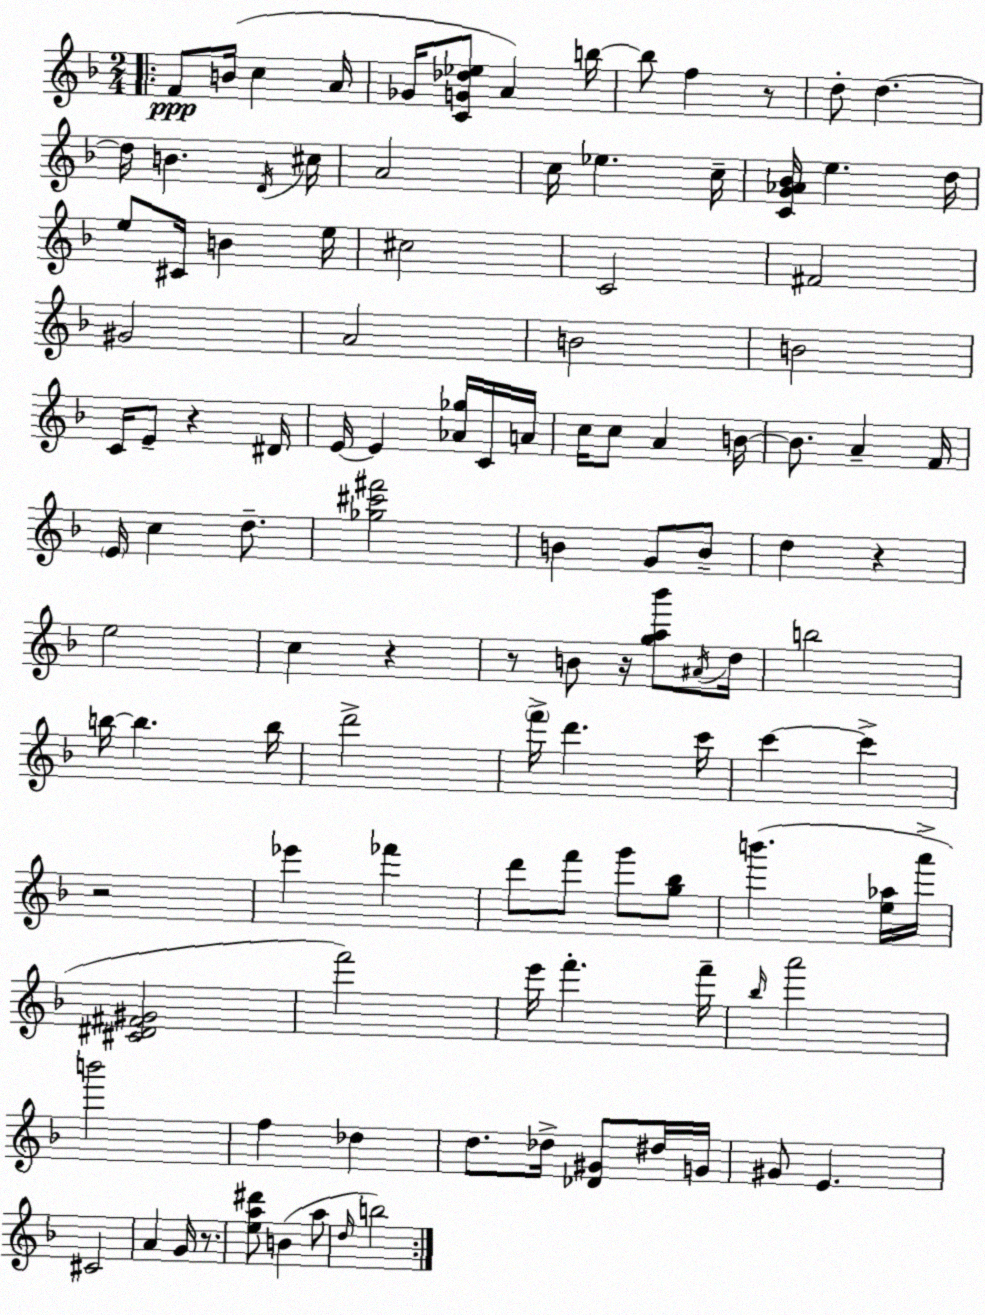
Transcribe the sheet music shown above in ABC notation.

X:1
T:
M:2/4
L:1/8
K:F
|: !ppp!F (=B/2 c2 A/2 | _G/2 [C=G_d_e] A2) =b/2- | =b f2 z | .d d3- |
d/2 =B3 {/D/2} ^c/2 | A4 | c/2 _e3 !tenuto!c/2 | [CG_AB]/2 e3 d/2 |
e ^C/2 =B2 e/2 | ^c4 | C4 | ^F4 |
^G4 | A4 | =B4 | =B4 |
C/2 !tenuto!E z2 ^D/2 | E/2- E2 [_A_g]/2 C/2 =A/2 | c/2 c A2 =B/2- | =B3/2 !tenuto!A2 F/2 |
E/2 c2 !tenuto!d3/2 | [_g^c'^f']4 | =B2 G !tenuto!=B | d2 z2 |
e4 | c2 z2 | z =B z/2 [ga_b'] {/^A/2} d/2 | =b4 |
=b/2- =b3 =b/2 | !accent!d'4 | !accent!f'/2 d'3 c'/2 | c'2- !accent!c'2 |
z4 | _e'2 _f'2 | d' f' g' [gb] | (=b'3 [e_a]/2 !accent!=a'/2 |
[^C^D^F^G]4 | f'4) | e'/2 .f'3 !tenuto!f'/2 | {b/2} a'4 |
=b'4 | f2 _d2 | d3/2 !accent!_d/2 [_D^G] ^d/2 =G/2 | ^G E3 |
^C4 | A2 G/2 z3/2 | [ea^d'] (=B2 a | {d/2} =b4) :|